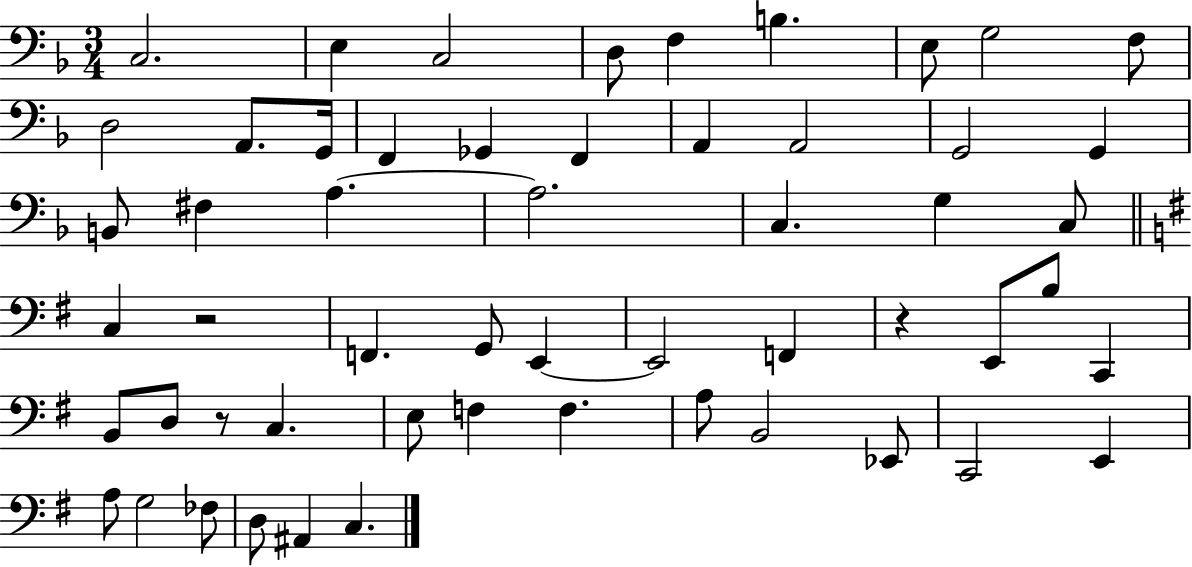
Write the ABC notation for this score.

X:1
T:
M:3/4
L:1/8
K:F clef=bass
C,6 | E,2 C,4 | D, F,2 =B,3 | E, G,4 F, |
D,4 A,,3/2 G,,/2 | F,,2 _G,,2 F,,2 | A,,2 A,,4 | G,,4 G,,2 |
=B,, ^F,2 A,3- | A,6 | C,3 G,2 C, ||
K:Em clef=bass
C,2 z4 | =F,,3 G,, E,,2- | E,,4 =F,,2 | z2 E,, B, C,,2 |
B,, D, z C,3 | E, =F,2 =F,3 | A, B,,4 _E,, | C,,4 E,,2 |
A, G,4 _F, | D, ^A,,2 C,3 |]